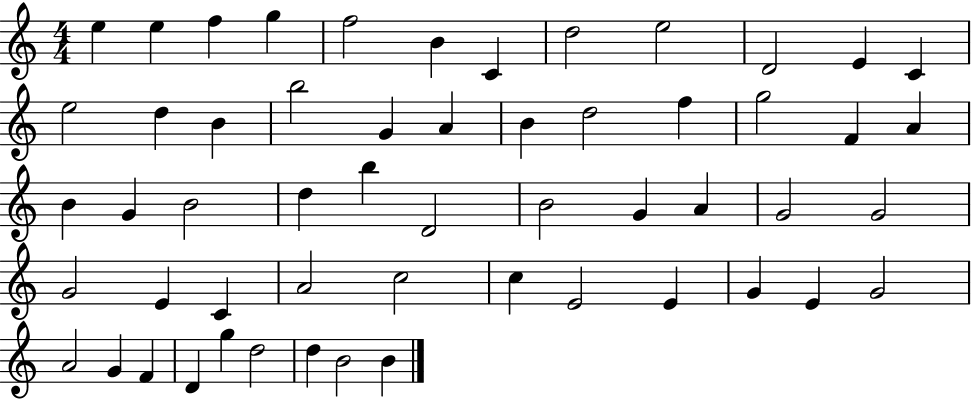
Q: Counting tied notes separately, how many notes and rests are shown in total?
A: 55